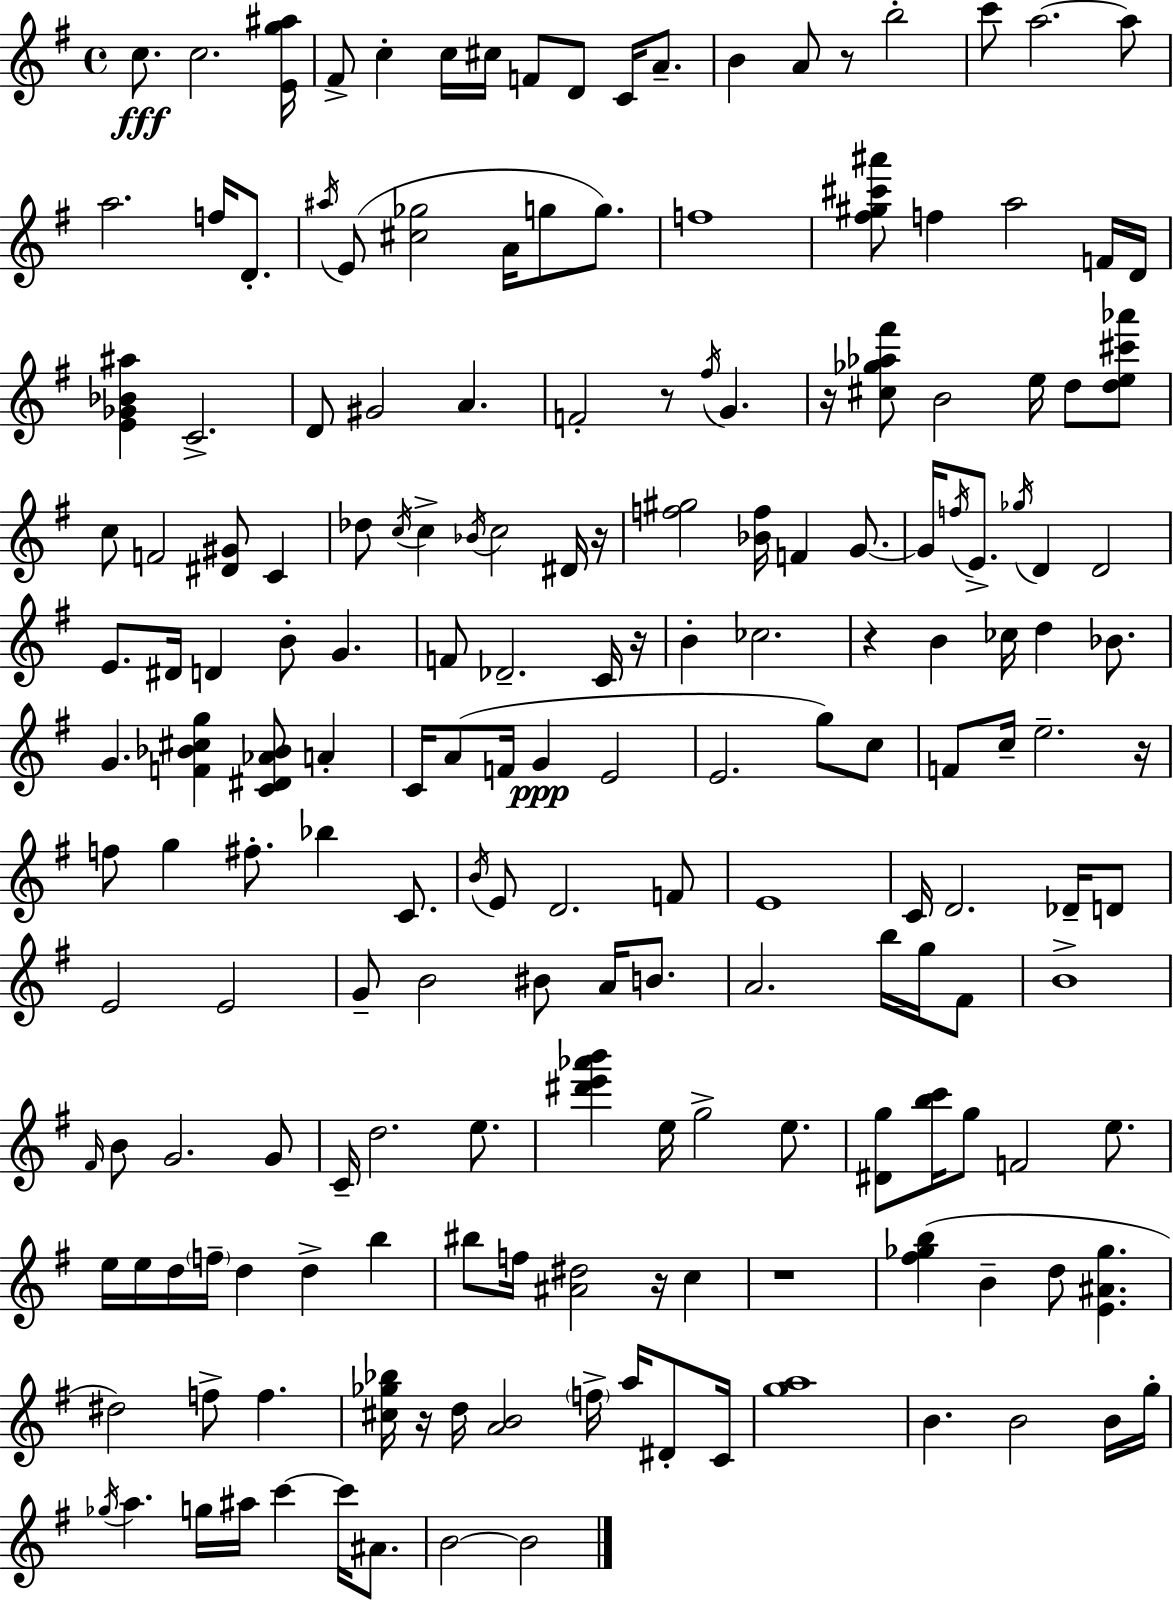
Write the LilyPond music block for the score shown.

{
  \clef treble
  \time 4/4
  \defaultTimeSignature
  \key e \minor
  c''8.\fff c''2. <e' g'' ais''>16 | fis'8-> c''4-. c''16 cis''16 f'8 d'8 c'16 a'8.-- | b'4 a'8 r8 b''2-. | c'''8 a''2.~ a''8 | \break a''2. f''16 d'8.-. | \acciaccatura { ais''16 }( e'8 <cis'' ges''>2 a'16 g''8 g''8.) | f''1 | <fis'' gis'' cis''' ais'''>8 f''4 a''2 f'16 d'16 | \break <e' ges' bes' ais''>4 c'2.-> | d'8 gis'2 a'4. | f'2-. r8 \acciaccatura { fis''16 } g'4. | r16 <cis'' ges'' aes'' fis'''>8 b'2 e''16 d''8 <d'' e'' cis''' aes'''>8 | \break c''8 f'2 <dis' gis'>8 c'4 | des''8 \acciaccatura { c''16 } c''4-> \acciaccatura { bes'16 } c''2 dis'16 r16 | <f'' gis''>2 <bes' f''>16 f'4 g'8.~ | g'16 \acciaccatura { f''16 } e'8.-> \acciaccatura { ges''16 } d'4 d'2 | \break e'8. dis'16 d'4 b'8-. g'4. | f'8 des'2.-- c'16 r16 | b'4-. ces''2. | r4 b'4 ces''16 d''4 bes'8. | \break g'4. <f' bes' cis'' g''>4 <c' dis' aes' bes'>8 a'4-. | c'16 a'8( f'16 g'4\ppp e'2 | e'2. g''8) c''8 | f'8 c''16-- e''2.-- r16 | \break f''8 g''4 fis''8.-. bes''4 c'8. | \acciaccatura { b'16 } e'8 d'2. f'8 | e'1 | c'16 d'2. des'16-- d'8 | \break e'2 e'2 | g'8-- b'2 bis'8 a'16 b'8. | a'2. b''16 g''16 fis'8 | b'1-> | \break \grace { fis'16 } b'8 g'2. g'8 | c'16-- d''2. e''8. | <dis''' e''' aes''' b'''>4 e''16 g''2-> e''8. | <dis' g''>8 <b'' c'''>16 g''8 f'2 e''8. | \break e''16 e''16 d''16 \parenthesize f''16-- d''4 d''4-> b''4 | bis''8 f''16 <ais' dis''>2 r16 c''4 | r1 | <fis'' ges'' b''>4( b'4-- d''8 <e' ais' ges''>4. | \break dis''2) f''8-> f''4. | <cis'' ges'' bes''>16 r16 d''16 <a' b'>2 \parenthesize f''16-> a''16 dis'8-. c'16 | <g'' a''>1 | b'4. b'2 b'16 g''16-. | \break \acciaccatura { ges''16 } a''4. g''16 ais''16 c'''4~ c'''16 ais'8. | b'2~ b'2 | \bar "|."
}